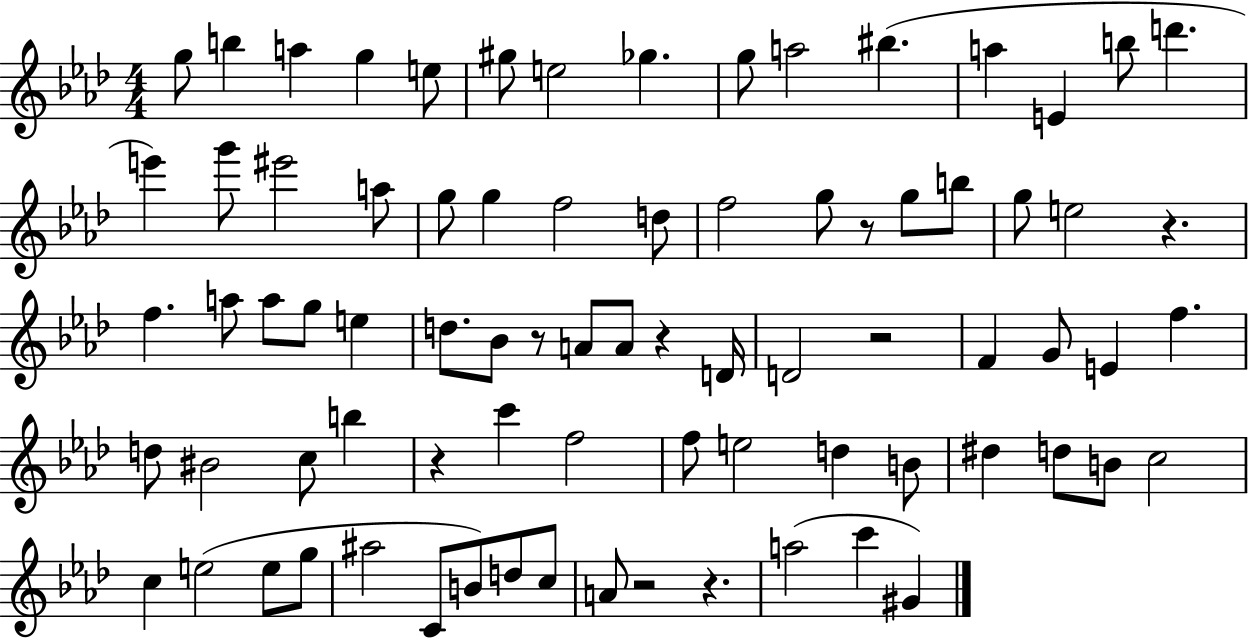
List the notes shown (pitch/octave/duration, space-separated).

G5/e B5/q A5/q G5/q E5/e G#5/e E5/h Gb5/q. G5/e A5/h B#5/q. A5/q E4/q B5/e D6/q. E6/q G6/e E#6/h A5/e G5/e G5/q F5/h D5/e F5/h G5/e R/e G5/e B5/e G5/e E5/h R/q. F5/q. A5/e A5/e G5/e E5/q D5/e. Bb4/e R/e A4/e A4/e R/q D4/s D4/h R/h F4/q G4/e E4/q F5/q. D5/e B#4/h C5/e B5/q R/q C6/q F5/h F5/e E5/h D5/q B4/e D#5/q D5/e B4/e C5/h C5/q E5/h E5/e G5/e A#5/h C4/e B4/e D5/e C5/e A4/e R/h R/q. A5/h C6/q G#4/q